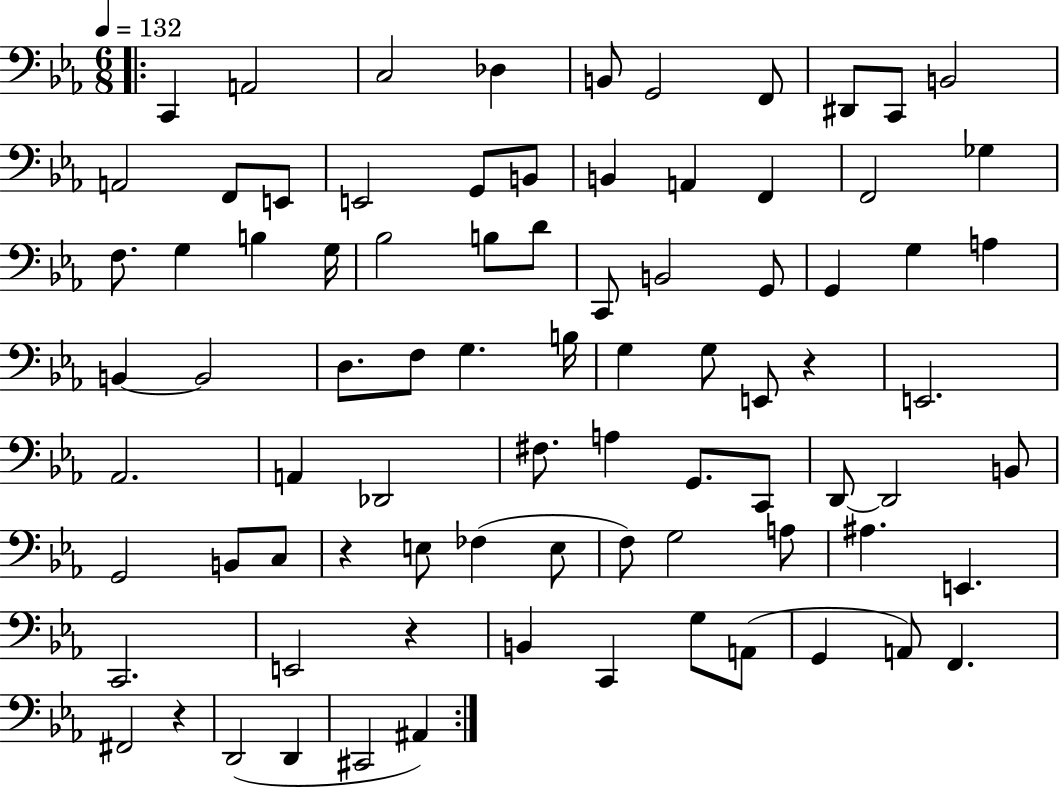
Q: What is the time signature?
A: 6/8